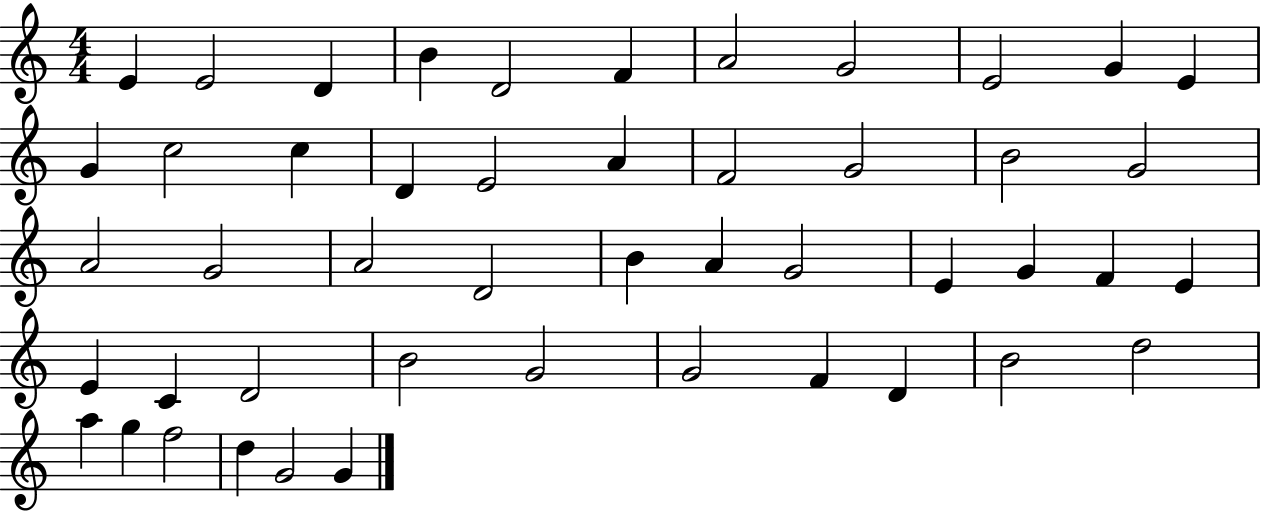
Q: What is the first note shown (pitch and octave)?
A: E4